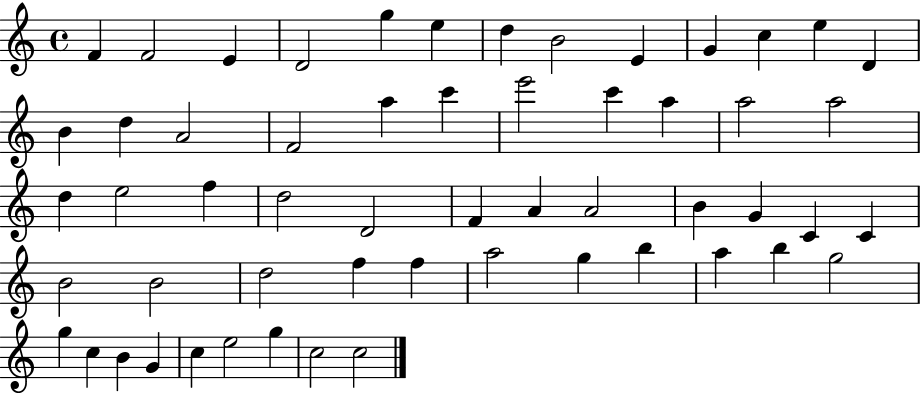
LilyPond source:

{
  \clef treble
  \time 4/4
  \defaultTimeSignature
  \key c \major
  f'4 f'2 e'4 | d'2 g''4 e''4 | d''4 b'2 e'4 | g'4 c''4 e''4 d'4 | \break b'4 d''4 a'2 | f'2 a''4 c'''4 | e'''2 c'''4 a''4 | a''2 a''2 | \break d''4 e''2 f''4 | d''2 d'2 | f'4 a'4 a'2 | b'4 g'4 c'4 c'4 | \break b'2 b'2 | d''2 f''4 f''4 | a''2 g''4 b''4 | a''4 b''4 g''2 | \break g''4 c''4 b'4 g'4 | c''4 e''2 g''4 | c''2 c''2 | \bar "|."
}